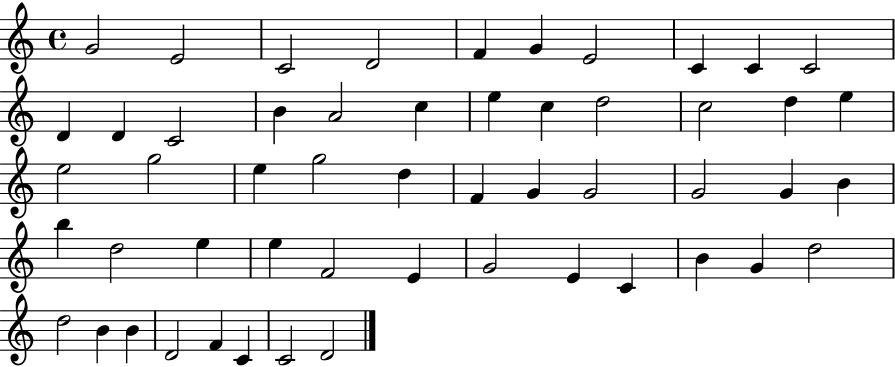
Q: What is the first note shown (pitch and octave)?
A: G4